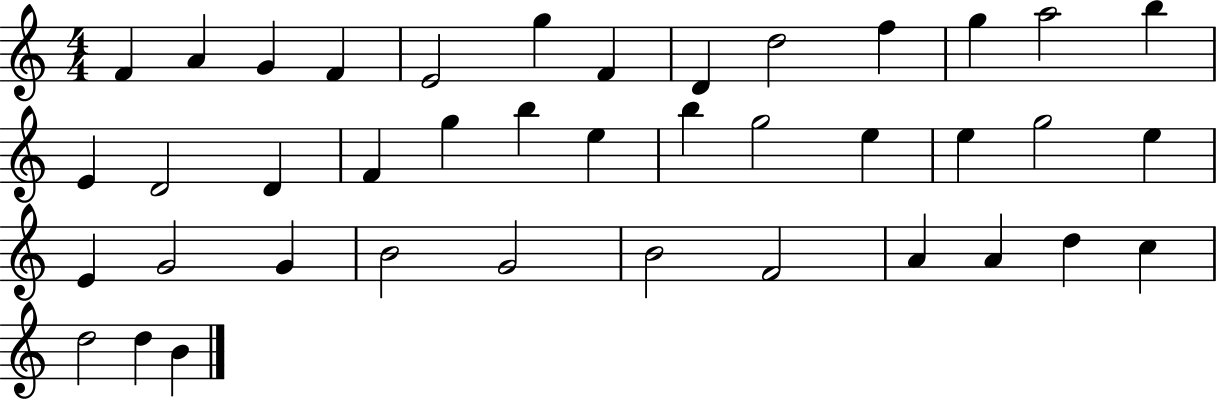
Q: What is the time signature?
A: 4/4